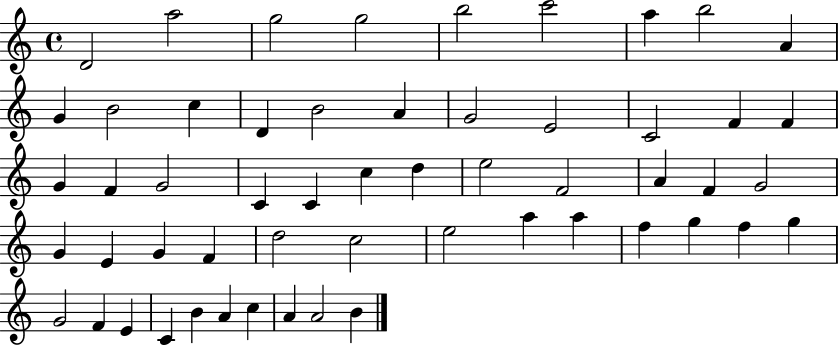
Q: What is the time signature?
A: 4/4